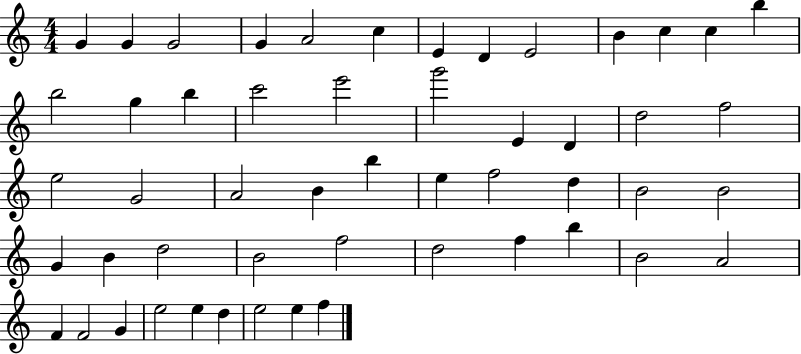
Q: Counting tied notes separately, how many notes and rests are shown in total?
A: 52